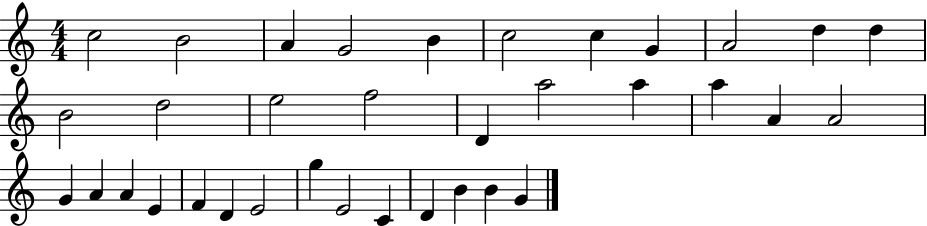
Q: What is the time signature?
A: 4/4